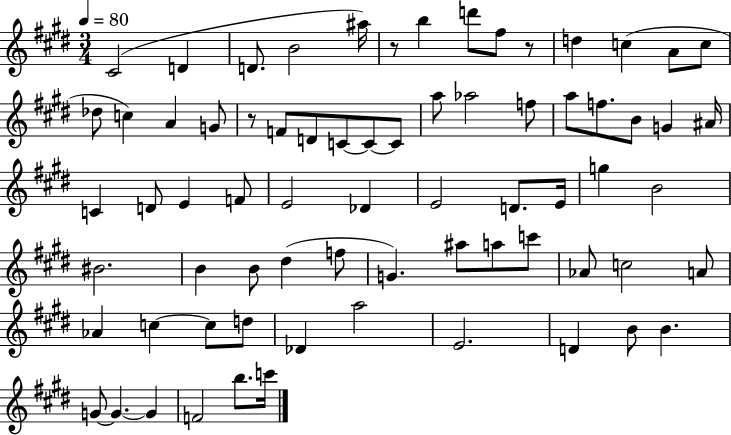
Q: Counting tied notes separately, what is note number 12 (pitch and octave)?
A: C5